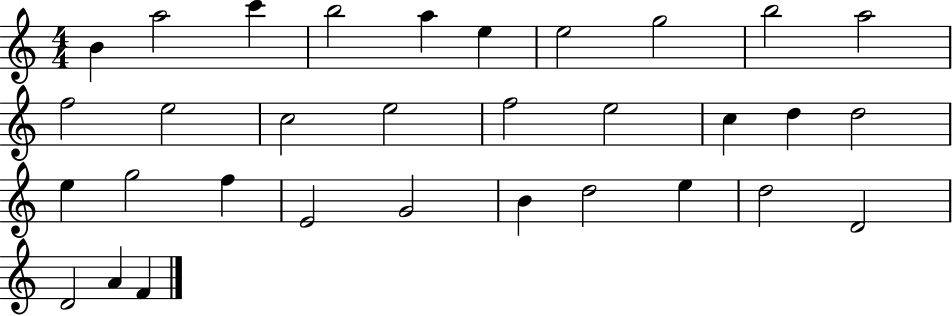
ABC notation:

X:1
T:
M:4/4
L:1/8
K:C
B2 a4 c'2 | b4 a2 e2 | e4 g4 | b4 a4 |
f4 e4 | c4 e4 | f4 e4 | c2 d2 d4 |
e2 g4 f2 | E4 G4 | B2 d4 e2 | d4 D4 |
D4 A2 F2 |]